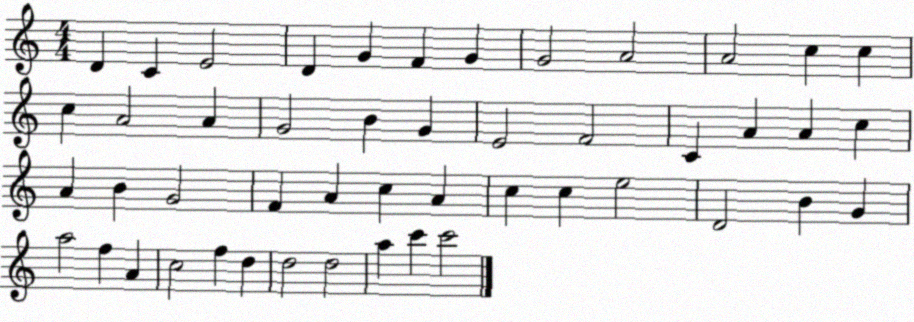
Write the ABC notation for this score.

X:1
T:
M:4/4
L:1/8
K:C
D2 C2 E4 | D2 G2 F2 G2 | G4 A4 | A4 c2 c2 |
c2 A4 A2 | G4 B2 G2 | E4 F4 | C2 A2 A2 c2 |
A2 B2 G4 | F2 A2 c2 A2 | c2 c2 e4 | D4 B2 G2 |
a4 f2 A2 | c4 f2 d2 | d4 d4 | a2 c'2 c'4 |]